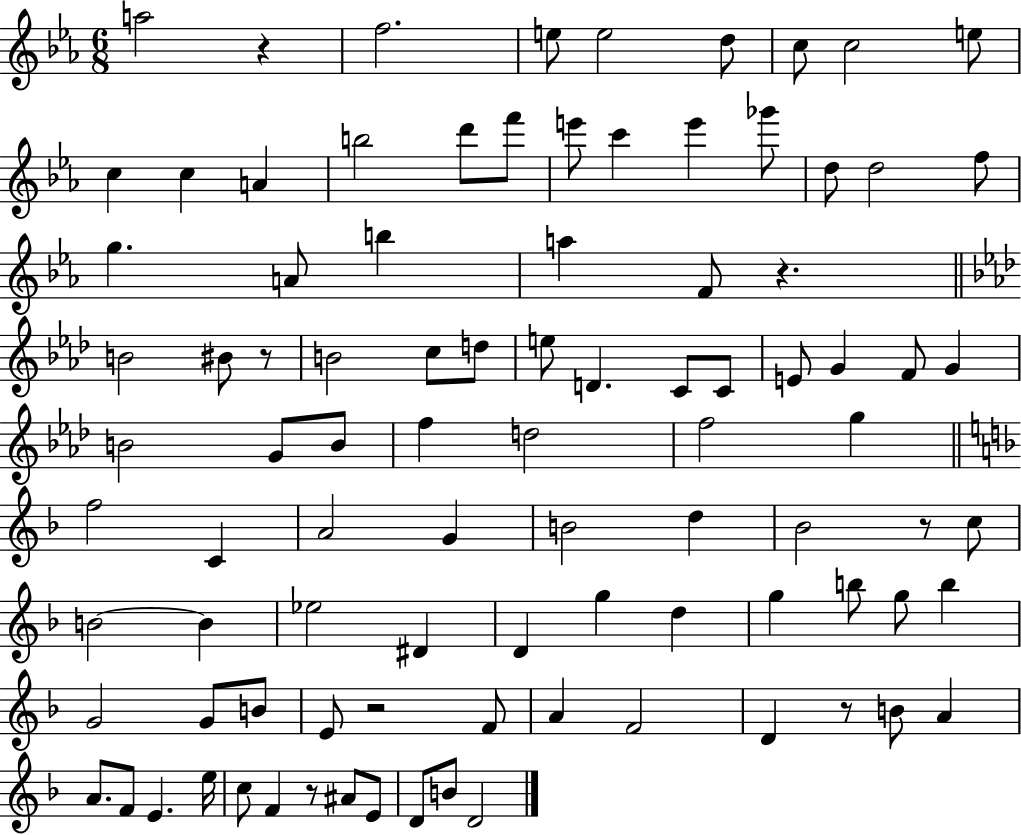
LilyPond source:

{
  \clef treble
  \numericTimeSignature
  \time 6/8
  \key ees \major
  a''2 r4 | f''2. | e''8 e''2 d''8 | c''8 c''2 e''8 | \break c''4 c''4 a'4 | b''2 d'''8 f'''8 | e'''8 c'''4 e'''4 ges'''8 | d''8 d''2 f''8 | \break g''4. a'8 b''4 | a''4 f'8 r4. | \bar "||" \break \key f \minor b'2 bis'8 r8 | b'2 c''8 d''8 | e''8 d'4. c'8 c'8 | e'8 g'4 f'8 g'4 | \break b'2 g'8 b'8 | f''4 d''2 | f''2 g''4 | \bar "||" \break \key f \major f''2 c'4 | a'2 g'4 | b'2 d''4 | bes'2 r8 c''8 | \break b'2~ b'4 | ees''2 dis'4 | d'4 g''4 d''4 | g''4 b''8 g''8 b''4 | \break g'2 g'8 b'8 | e'8 r2 f'8 | a'4 f'2 | d'4 r8 b'8 a'4 | \break a'8. f'8 e'4. e''16 | c''8 f'4 r8 ais'8 e'8 | d'8 b'8 d'2 | \bar "|."
}